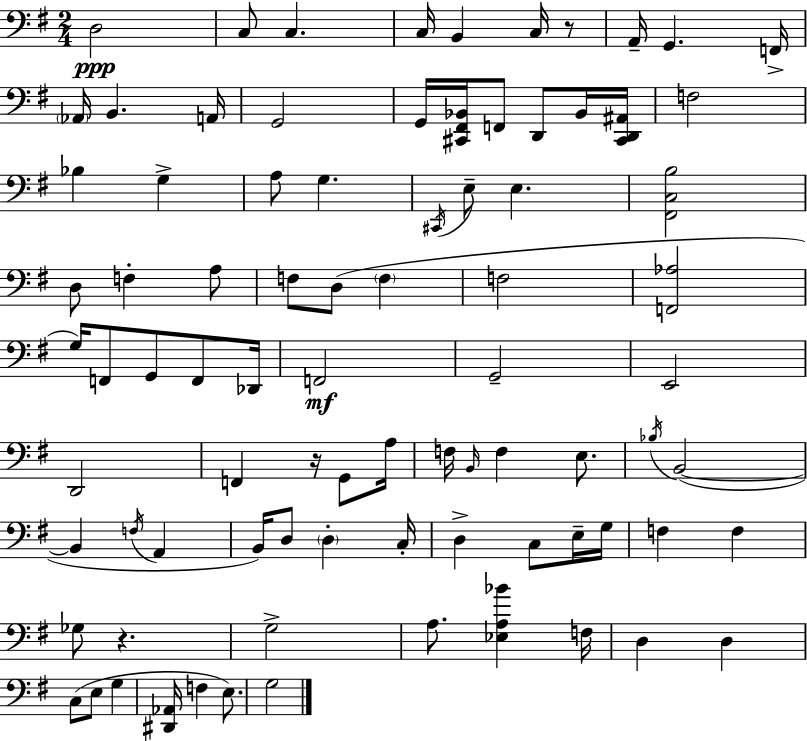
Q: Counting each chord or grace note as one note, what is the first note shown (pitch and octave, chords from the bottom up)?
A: D3